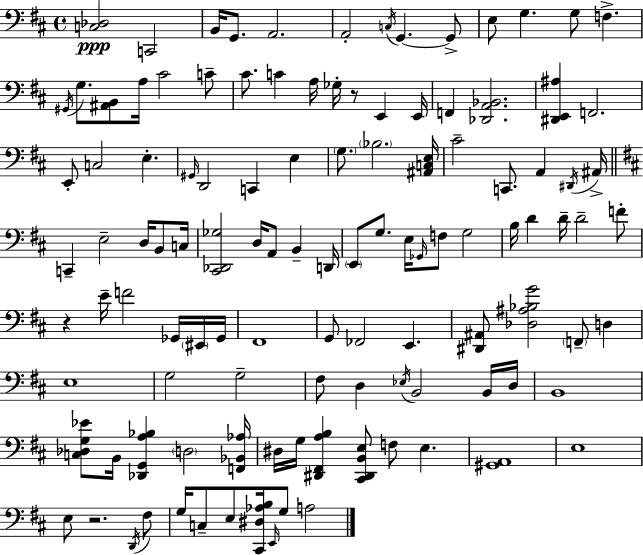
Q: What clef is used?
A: bass